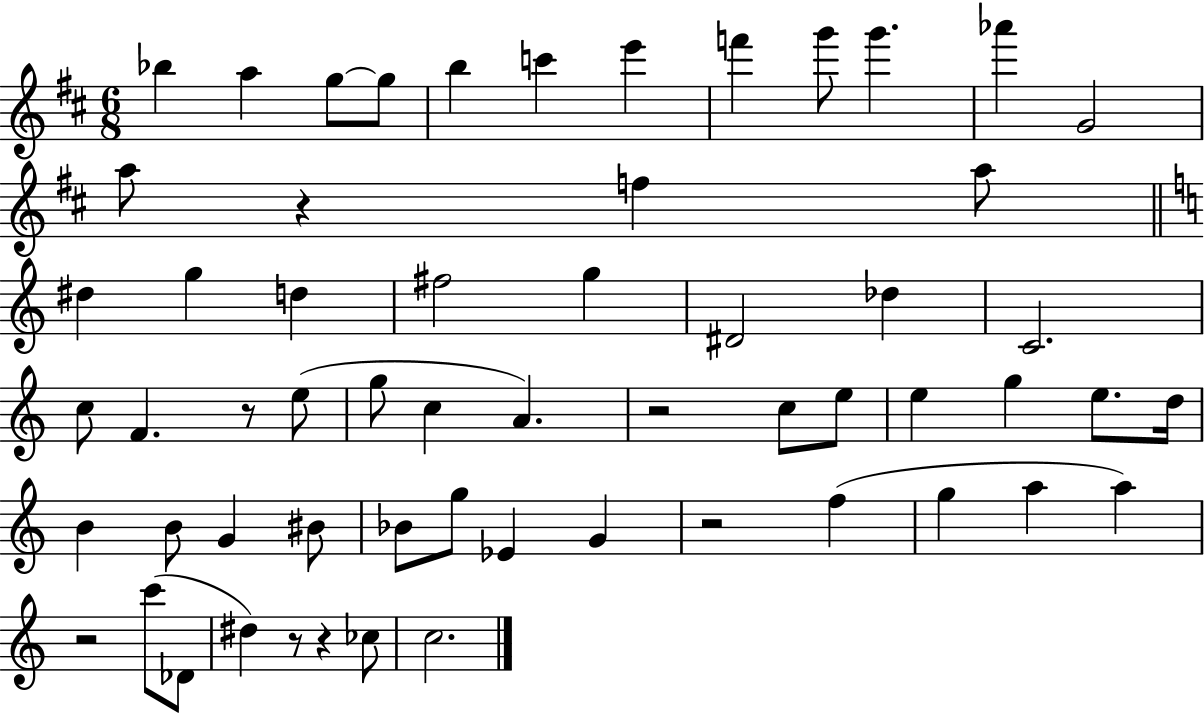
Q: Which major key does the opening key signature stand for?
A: D major